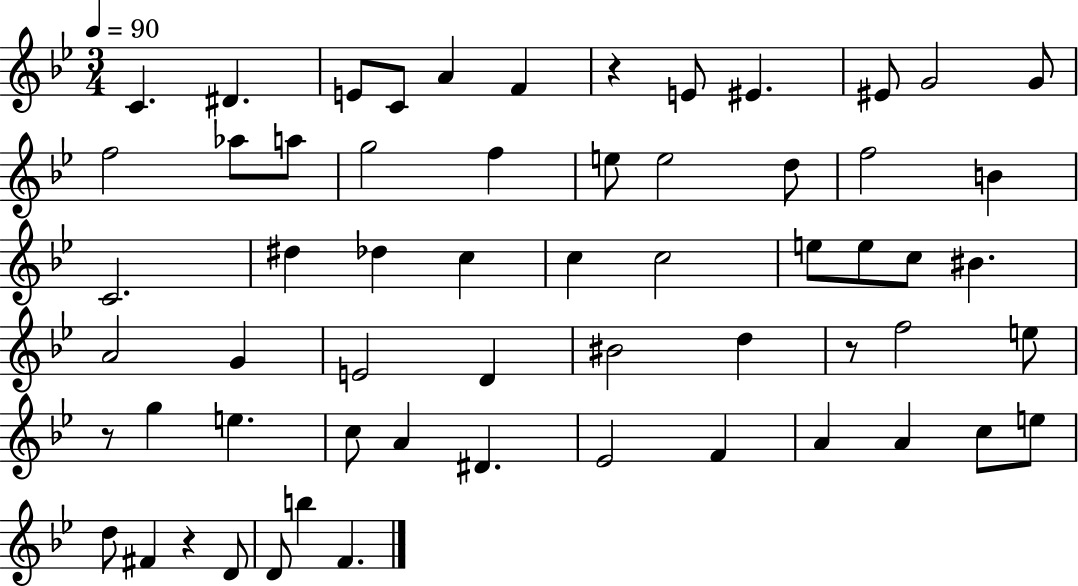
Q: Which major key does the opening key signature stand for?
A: Bb major